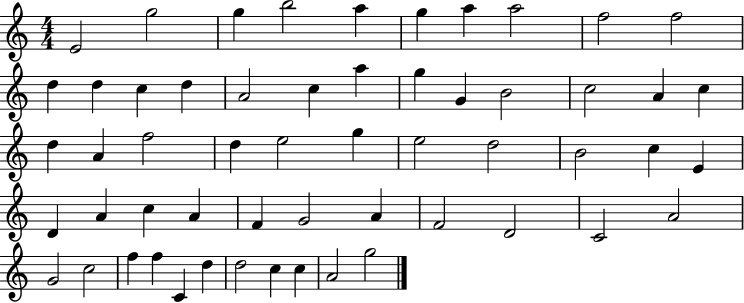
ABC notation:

X:1
T:
M:4/4
L:1/8
K:C
E4 g4 | g2 b4 a2 | g2 a2 a4 | f4 f4 |
d2 d2 c2 d2 | A4 c2 a2 | g2 G2 B4 | c4 A2 c2 |
d2 A2 f4 | d2 e4 g2 | e4 d4 | B4 c2 E2 |
D2 A2 c2 A2 | F2 G4 A2 | F4 D4 | C4 A4 |
G4 c4 | f2 f2 C2 d2 | d4 c2 c2 | A4 g4 |]